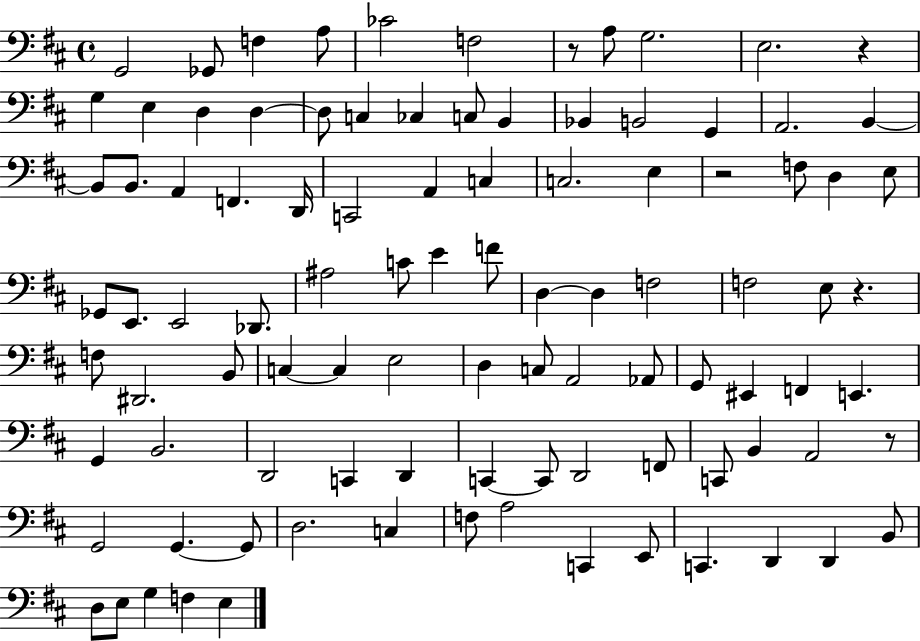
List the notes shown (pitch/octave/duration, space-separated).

G2/h Gb2/e F3/q A3/e Cb4/h F3/h R/e A3/e G3/h. E3/h. R/q G3/q E3/q D3/q D3/q D3/e C3/q Cb3/q C3/e B2/q Bb2/q B2/h G2/q A2/h. B2/q B2/e B2/e. A2/q F2/q. D2/s C2/h A2/q C3/q C3/h. E3/q R/h F3/e D3/q E3/e Gb2/e E2/e. E2/h Db2/e. A#3/h C4/e E4/q F4/e D3/q D3/q F3/h F3/h E3/e R/q. F3/e D#2/h. B2/e C3/q C3/q E3/h D3/q C3/e A2/h Ab2/e G2/e E#2/q F2/q E2/q. G2/q B2/h. D2/h C2/q D2/q C2/q C2/e D2/h F2/e C2/e B2/q A2/h R/e G2/h G2/q. G2/e D3/h. C3/q F3/e A3/h C2/q E2/e C2/q. D2/q D2/q B2/e D3/e E3/e G3/q F3/q E3/q